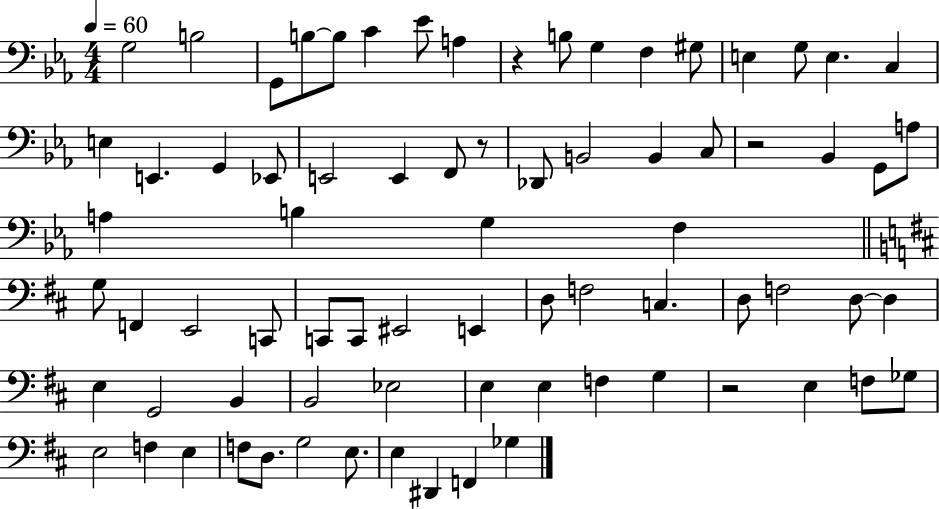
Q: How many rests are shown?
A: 4